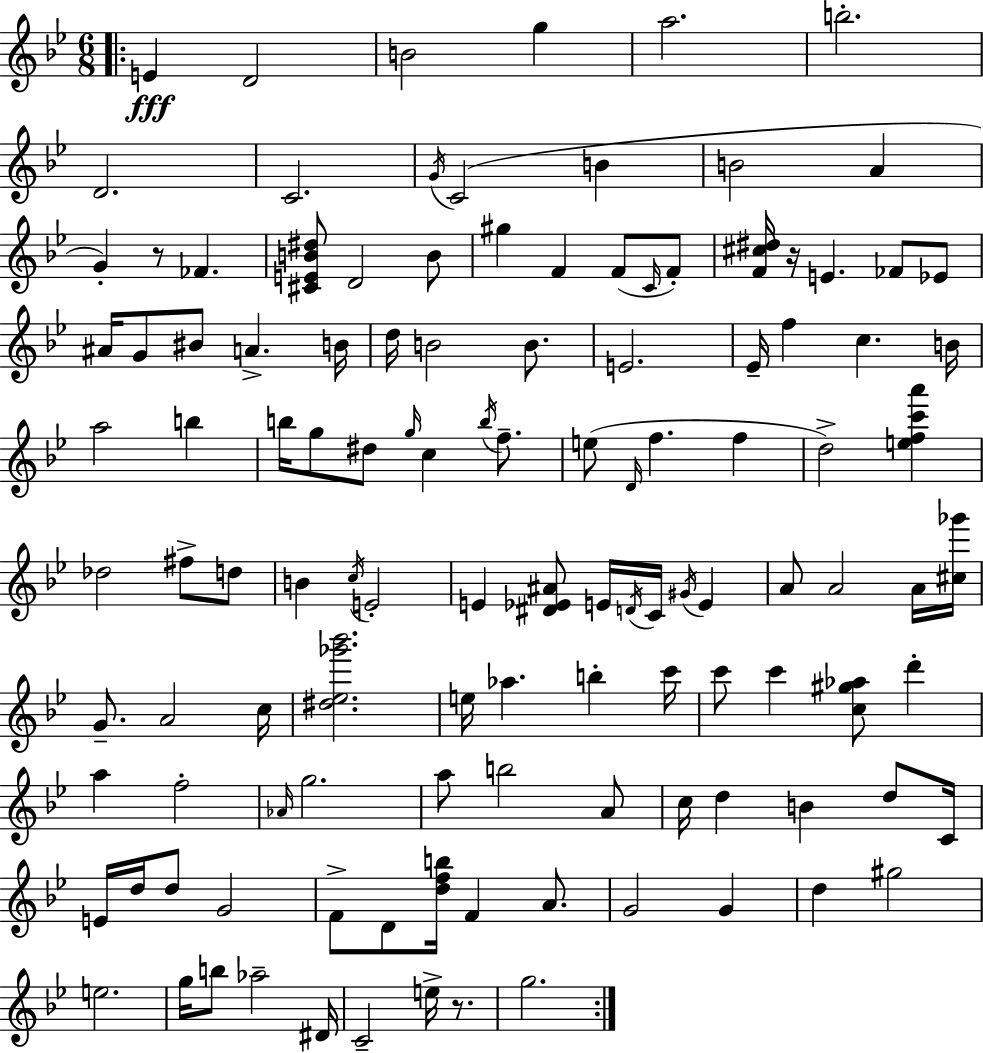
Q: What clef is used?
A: treble